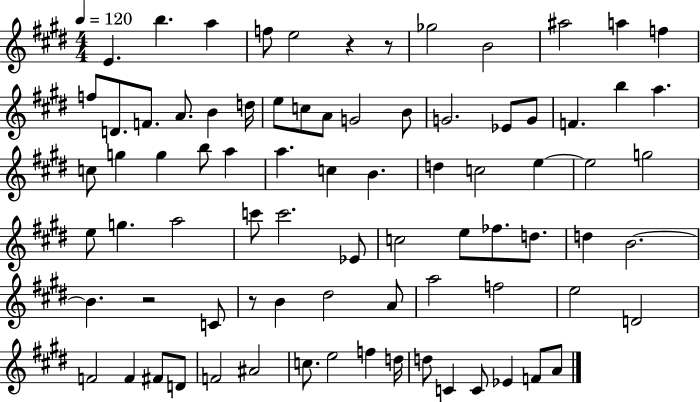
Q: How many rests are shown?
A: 4